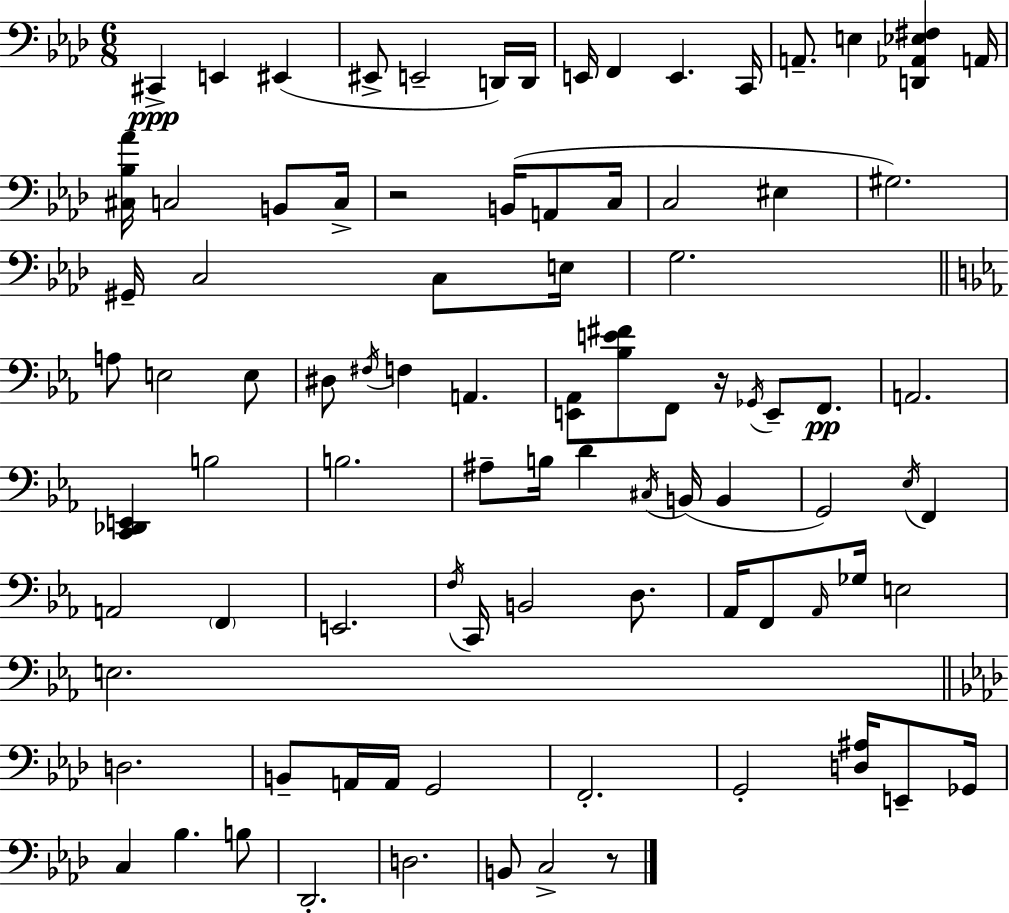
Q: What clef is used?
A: bass